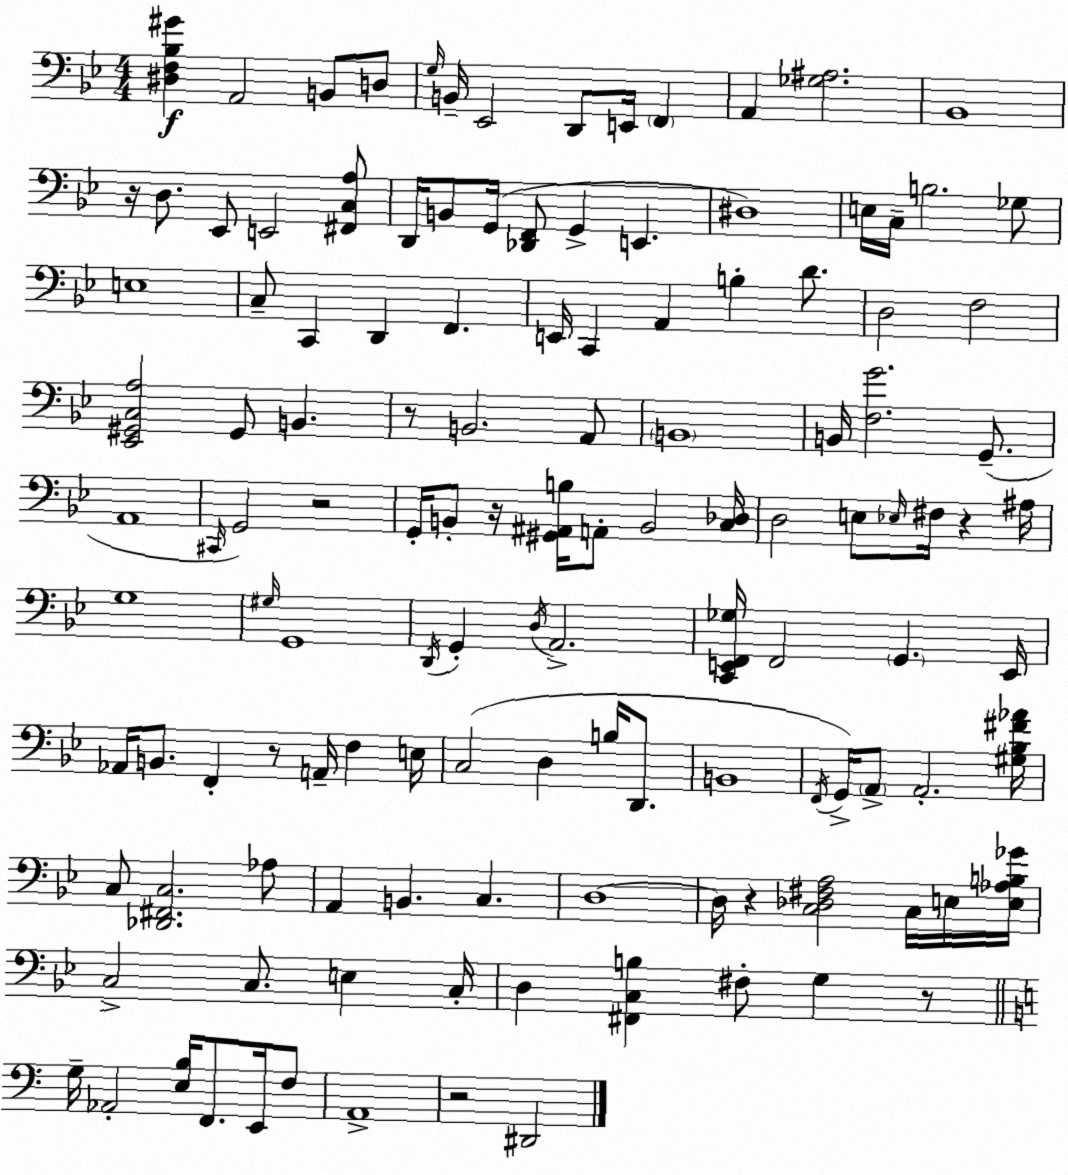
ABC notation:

X:1
T:
M:4/4
L:1/8
K:Gm clef=bass
!f![^D,F,B,^G]2 A,,4 =B,, =D, | {G,/2} !tenuto!=B,,/2 E,,4 D,, =E,,/2 F,,2 | A,,2 [_G,^A,]6 | B,,8 |
z/2 D,3/2 E,, =E,,4 [^F,,C,A,] | D,,/2 =B,, (G,,/2 [_D,,F,,] !accent!G,,2 =E,,3 | ^D,8) | =E,/2 !tenuto!C,/2 =B,6 _G, |
=E,8 | !tenuto!C, C,,2 D,,2 F,,3 | =E,,/2 C,,2 A,,2 .=B,2 D3/2 | D,4 F,4 |
[E,,^G,,C,A,]4 ^G,, =B,,3 | z =B,,6 A,, | =B,,8 | =B,,/2 [F,G]6 (!tenuto!G,,3/2 |
A,,8 | {^C,,/2} G,,4) z4 | .G,,/2 .=B,, z/2 [^G,,^A,,=B,]/2 .=A,, =B,,4 [C,_D,]/2 | D,4 =E, {_E,/2} ^F,/2 z2 ^A,/2 |
G,8 | {^G,/2} =G,,8 | {/D,,/2} .G,,2 {/D,/2} !accent!A,,6 | [C,,=E,,F,,_G,]/2 F,,4 =G,,3 =E,,/2 |
_A,,/2 =B,,3/2 .F,,2 z !tenuto!=A,,/2 F,2 =E,/2 | (C,4 D,2 =B,/2 D,,3/2 | =B,,8 | {/F,,/2} !accent!G,,/2) !accent!A,, .A,,6 [^G,B,^F_A]/2 |
C, [_D,,^F,,C,]6 _A, | A,,2 =B,,3 C,3 | D,8- | D,/2 z2 [C,_D,^F,A,]4 C,/2 =E,/2 [=E,_A,=B,_G]/2 |
!accent!C,4 C,3/2 =E,2 .C,/2 | D,2 [^F,,C,=B,]2 .^F, G,2 z ||
K:C clef=bass
!tenuto!G,/2 ._A,,4 [E,B,]/2 F,,3/2 E,,/2 F, | !accent!A,,8 | z4 ^D,,4 |]